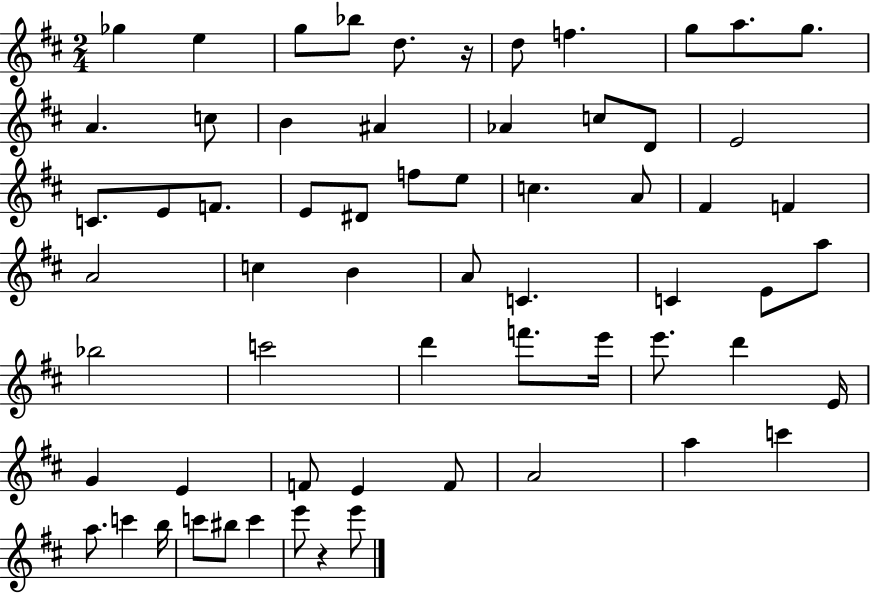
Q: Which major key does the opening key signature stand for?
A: D major